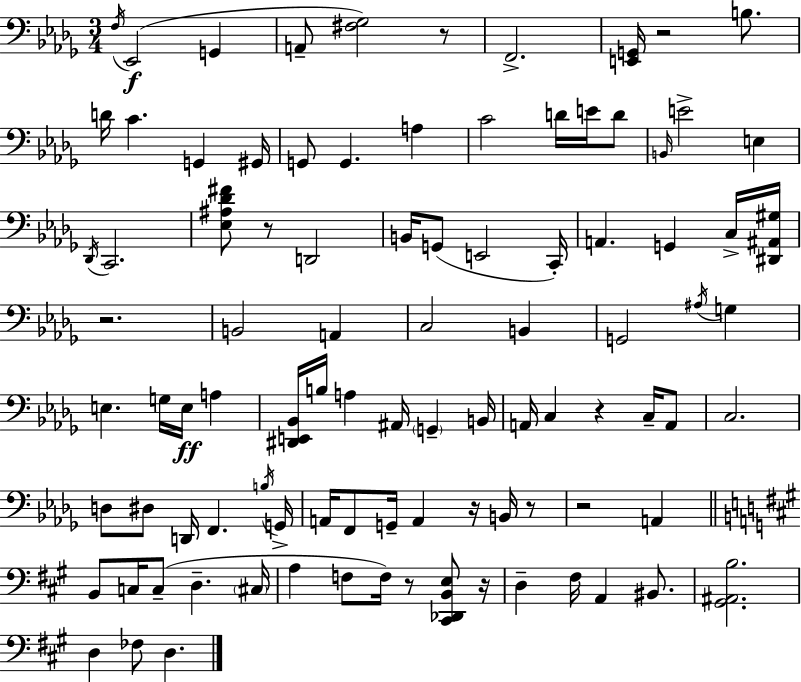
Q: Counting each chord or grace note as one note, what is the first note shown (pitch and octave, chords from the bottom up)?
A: F3